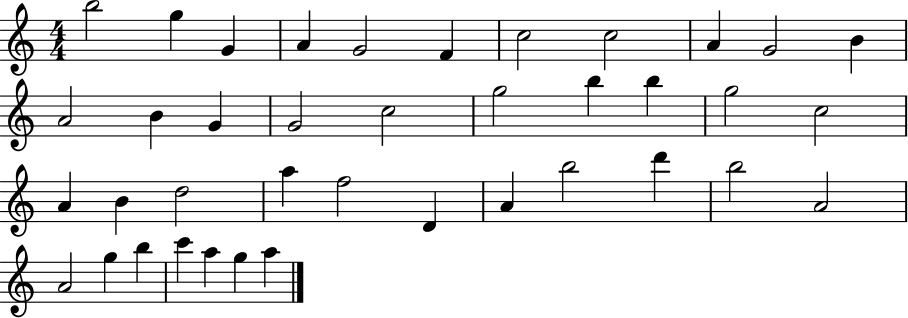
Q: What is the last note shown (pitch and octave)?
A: A5